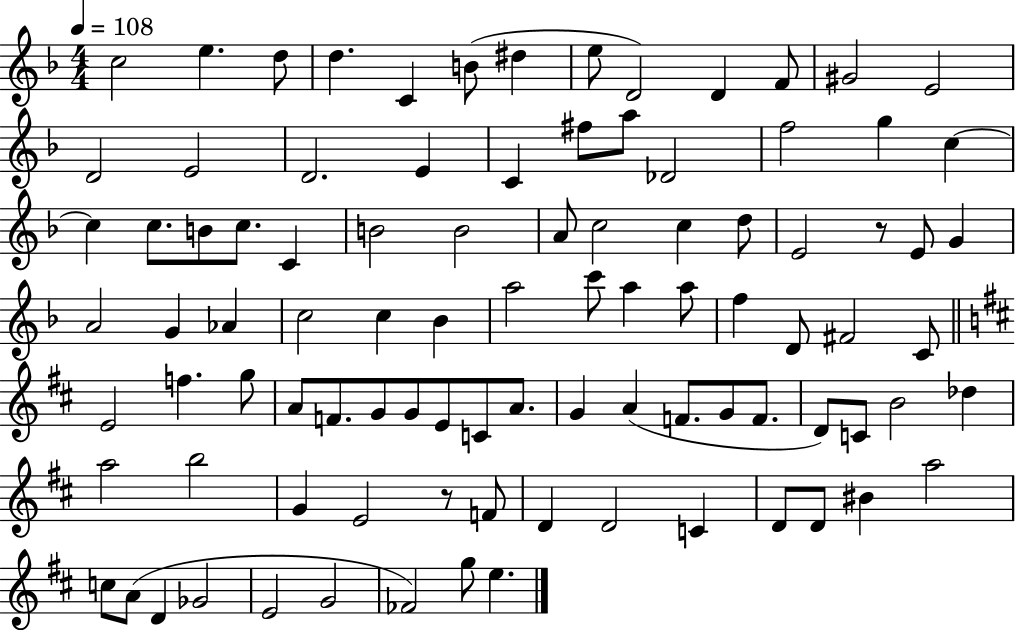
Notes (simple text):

C5/h E5/q. D5/e D5/q. C4/q B4/e D#5/q E5/e D4/h D4/q F4/e G#4/h E4/h D4/h E4/h D4/h. E4/q C4/q F#5/e A5/e Db4/h F5/h G5/q C5/q C5/q C5/e. B4/e C5/e. C4/q B4/h B4/h A4/e C5/h C5/q D5/e E4/h R/e E4/e G4/q A4/h G4/q Ab4/q C5/h C5/q Bb4/q A5/h C6/e A5/q A5/e F5/q D4/e F#4/h C4/e E4/h F5/q. G5/e A4/e F4/e. G4/e G4/e E4/e C4/e A4/e. G4/q A4/q F4/e. G4/e F4/e. D4/e C4/e B4/h Db5/q A5/h B5/h G4/q E4/h R/e F4/e D4/q D4/h C4/q D4/e D4/e B#4/q A5/h C5/e A4/e D4/q Gb4/h E4/h G4/h Fb4/h G5/e E5/q.